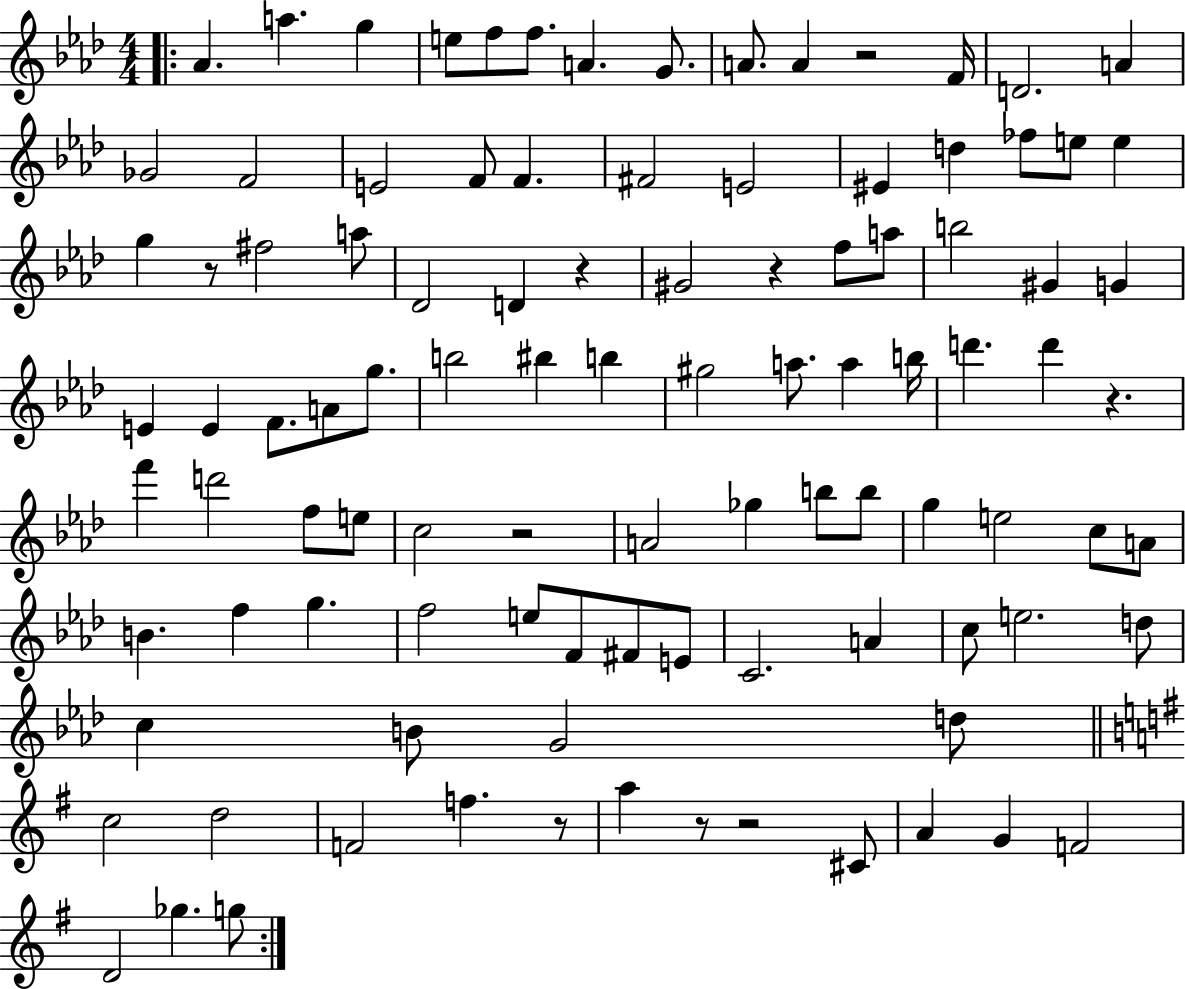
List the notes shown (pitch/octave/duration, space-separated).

Ab4/q. A5/q. G5/q E5/e F5/e F5/e. A4/q. G4/e. A4/e. A4/q R/h F4/s D4/h. A4/q Gb4/h F4/h E4/h F4/e F4/q. F#4/h E4/h E#4/q D5/q Fb5/e E5/e E5/q G5/q R/e F#5/h A5/e Db4/h D4/q R/q G#4/h R/q F5/e A5/e B5/h G#4/q G4/q E4/q E4/q F4/e. A4/e G5/e. B5/h B#5/q B5/q G#5/h A5/e. A5/q B5/s D6/q. D6/q R/q. F6/q D6/h F5/e E5/e C5/h R/h A4/h Gb5/q B5/e B5/e G5/q E5/h C5/e A4/e B4/q. F5/q G5/q. F5/h E5/e F4/e F#4/e E4/e C4/h. A4/q C5/e E5/h. D5/e C5/q B4/e G4/h D5/e C5/h D5/h F4/h F5/q. R/e A5/q R/e R/h C#4/e A4/q G4/q F4/h D4/h Gb5/q. G5/e